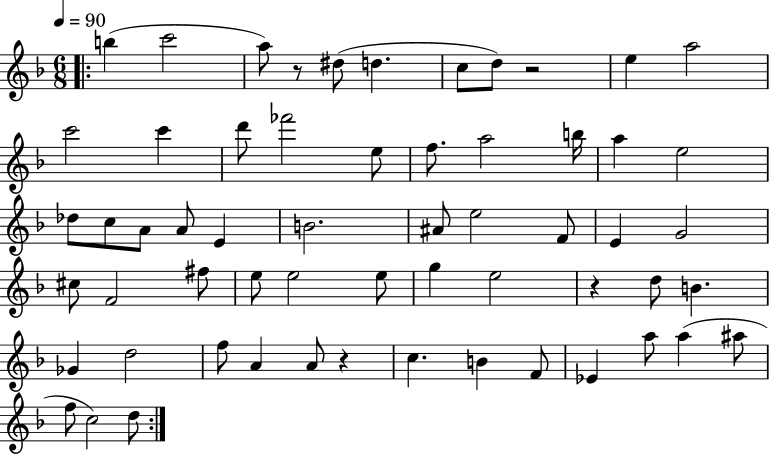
B5/q C6/h A5/e R/e D#5/e D5/q. C5/e D5/e R/h E5/q A5/h C6/h C6/q D6/e Fb6/h E5/e F5/e. A5/h B5/s A5/q E5/h Db5/e C5/e A4/e A4/e E4/q B4/h. A#4/e E5/h F4/e E4/q G4/h C#5/e F4/h F#5/e E5/e E5/h E5/e G5/q E5/h R/q D5/e B4/q. Gb4/q D5/h F5/e A4/q A4/e R/q C5/q. B4/q F4/e Eb4/q A5/e A5/q A#5/e F5/e C5/h D5/e